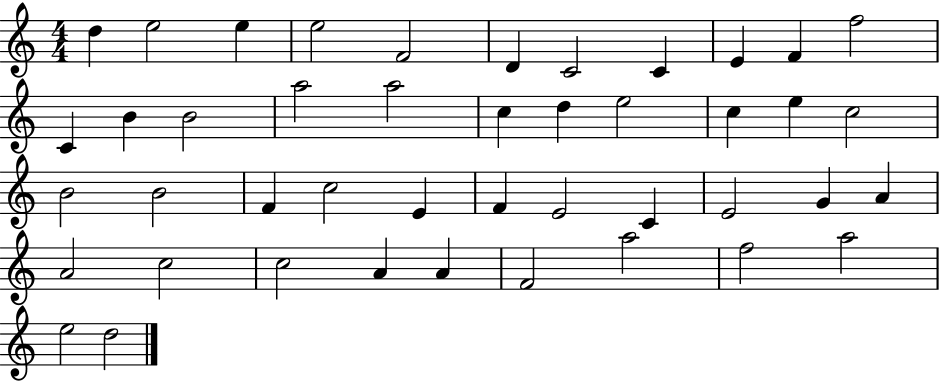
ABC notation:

X:1
T:
M:4/4
L:1/8
K:C
d2 e4 e2 | e4 F4 | D2 C4 C2 | E2 F2 f4 |
C2 B2 B4 | a4 a4 | c2 d2 e4 | c2 e2 c4 |
B4 B4 | F2 c4 E2 | F2 E4 C2 | E4 G2 A2 |
A4 c4 | c4 A2 A2 | F4 a4 | f4 a4 |
e4 d4 |]